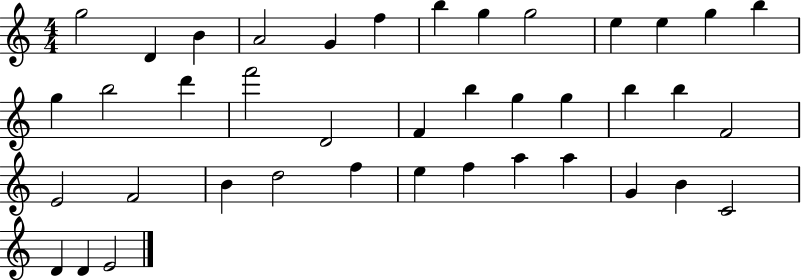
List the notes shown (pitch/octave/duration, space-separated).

G5/h D4/q B4/q A4/h G4/q F5/q B5/q G5/q G5/h E5/q E5/q G5/q B5/q G5/q B5/h D6/q F6/h D4/h F4/q B5/q G5/q G5/q B5/q B5/q F4/h E4/h F4/h B4/q D5/h F5/q E5/q F5/q A5/q A5/q G4/q B4/q C4/h D4/q D4/q E4/h